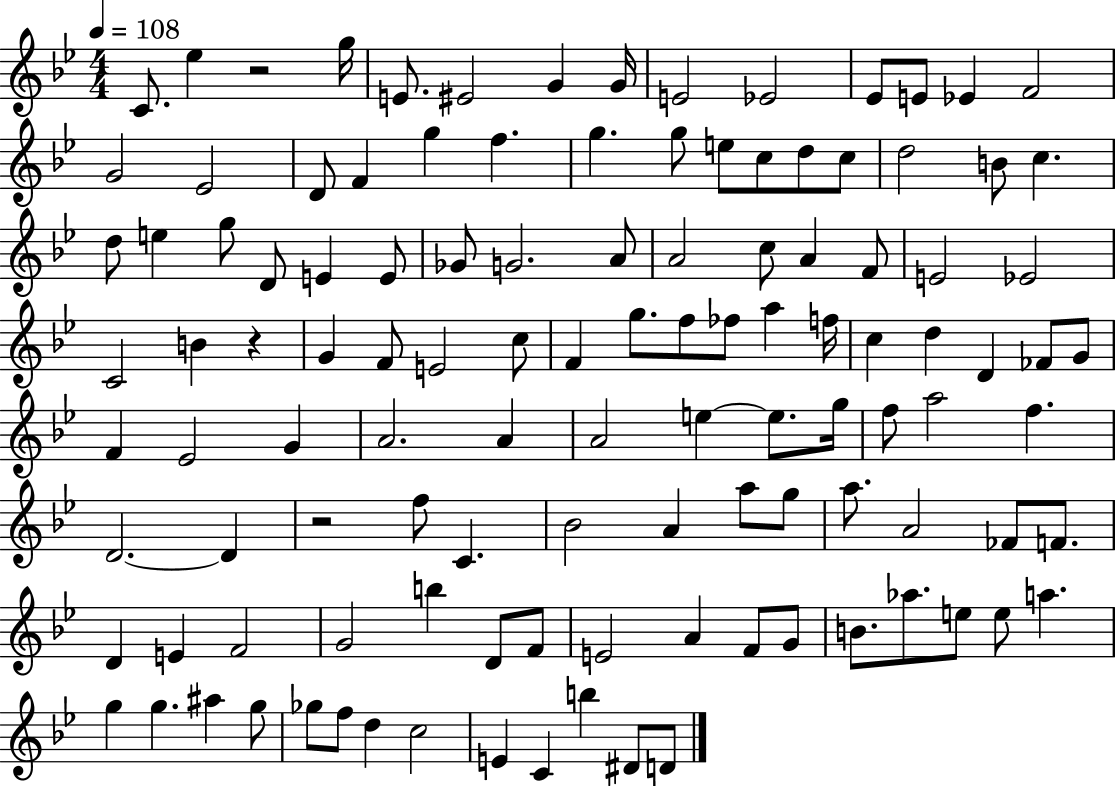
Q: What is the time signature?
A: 4/4